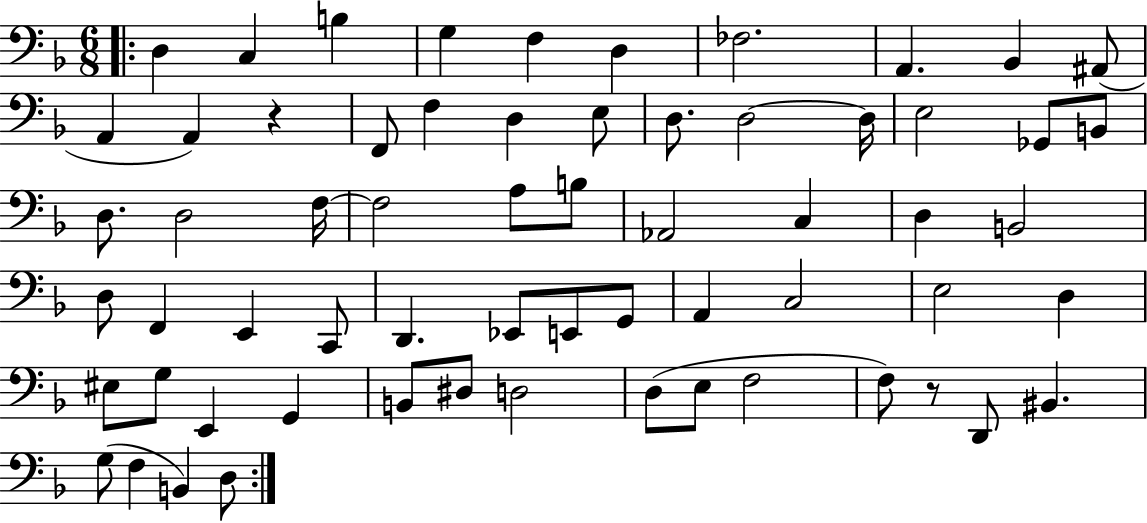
X:1
T:
M:6/8
L:1/8
K:F clef=bass
|: D,2 C,2 =B,2 | G,2 F,2 D,2 | _F,6 | A,,3 B,,2 (^A,, |
A,,2 A,,2) z2 | F,, F,2 D,2 E, | D,3/2 D,4- D,/2 | E,4 _G,, =B,, |
D,3/2 D,4 F,/2- | F,4 A, =B, | _A,,4 C,2 | D,2 =B,,4 |
D, F,,2 E,,2 C,, | D,,3 _E,, =E,, G,, | A,,2 C,4 | E,4 D,2 |
^E, G, =E,,2 G,,2 | =B,, ^D, =D,4 | (D, E, F,4 | F,) z D,, ^B,,3 |
(G, F,2 =B,,2) D, :|